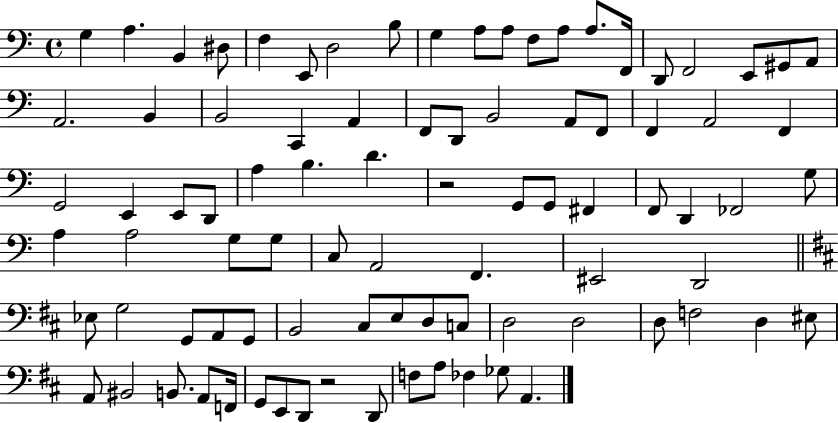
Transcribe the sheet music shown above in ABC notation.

X:1
T:
M:C
L:1/8
K:C clef=bass
G,2 A,3 B,,2 ^D, | F,2 E,, D,4 B, | G,2 A, A, F, A, A,3/2 F,,/2 | D,, F,,4 E,, ^G,, A,, |
A,,6 B,,2 | B,,4 C,,2 A,,2 | F,, D,, B,,4 A,, F,, | F,,2 A,,4 F,,2 |
G,,4 E,,2 E,, D,, | A,2 B,3 D3 | z4 G,, G,, ^F,,2 | F,, D,,2 _F,,4 G, |
A,2 A,4 G, G, | C, A,,4 F,,3 | ^E,,4 D,,4 ||
K:Bm clef=bass
_E, G,4 G,, A,, G,, | B,,4 C, E, D, =C, | D,4 D,4 | D, =F,4 D,2 ^E, |
A,, ^B,,4 =B,,3/2 A,, =F,,/2 | G,, E,, D,, z4 D,, | =F, A, _F,2 _G, A,,3 |]